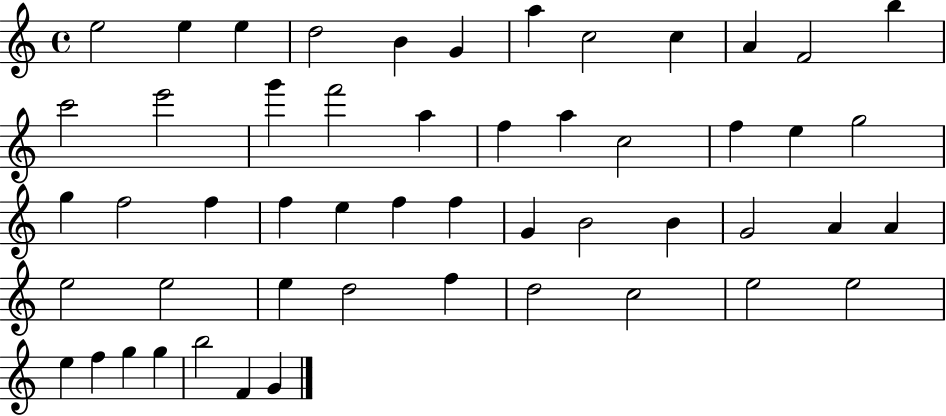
E5/h E5/q E5/q D5/h B4/q G4/q A5/q C5/h C5/q A4/q F4/h B5/q C6/h E6/h G6/q F6/h A5/q F5/q A5/q C5/h F5/q E5/q G5/h G5/q F5/h F5/q F5/q E5/q F5/q F5/q G4/q B4/h B4/q G4/h A4/q A4/q E5/h E5/h E5/q D5/h F5/q D5/h C5/h E5/h E5/h E5/q F5/q G5/q G5/q B5/h F4/q G4/q